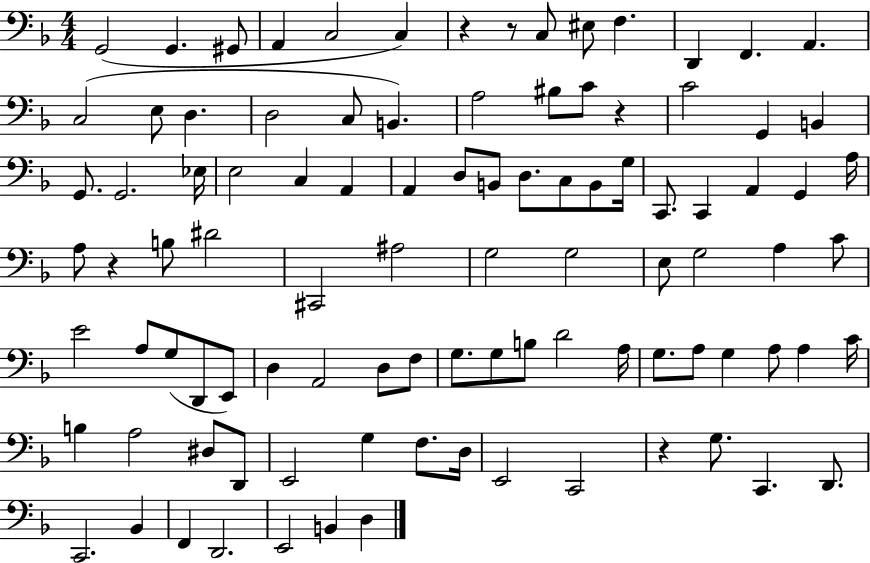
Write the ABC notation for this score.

X:1
T:
M:4/4
L:1/8
K:F clef=bass
(G,,4 G,,3 ^G,, | A,,2 C,4 C,2) | z2 z C, ^E, F,3 | D,,2 F,,3 A,,3 |
(C,4 E, D,3 | D,4 C, =B,,3) | A,4 ^B, C z2 | C4 G,,2 =B,,2 |
G,,3/2 G,,6 _E,/2 | E,4 C,2 A,,2 | A,,2 D, =B,, D,3/2 C, =B,, G,/2 | C,,3/2 C,,2 A,,2 G,,2 A,/2 |
A, z2 =B, ^D4 | ^C,,4 ^A,4 | G,4 G,4 | E, G,4 A,2 C |
E4 A, (G, D,, E,,) | D,2 A,,4 D, F, | G,3/2 G, =B, D4 A,/2 | G,3/2 A, G,2 A, A,2 C/2 |
=B,2 A,4 ^D, =D,, | E,,4 G,2 F,3/2 D,/2 | E,,4 C,,4 | z2 G,3/2 C,,3 D,,3/2 |
C,,6 B,,2 | F,,2 D,,6 | E,,4 =B,,2 D,2 |]